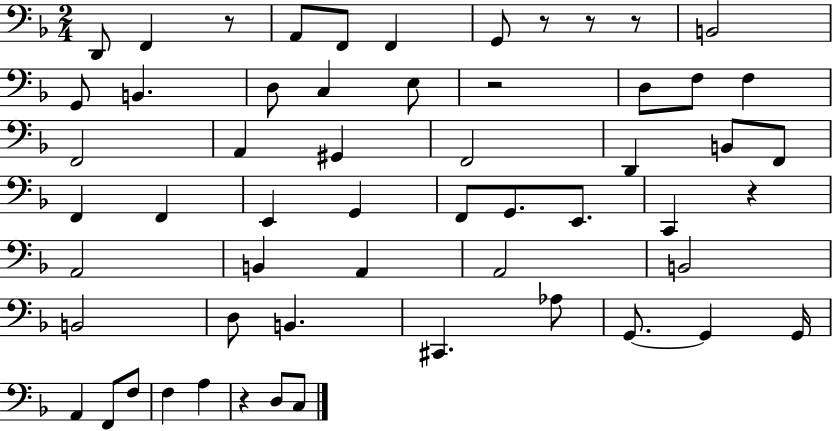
D2/e F2/q R/e A2/e F2/e F2/q G2/e R/e R/e R/e B2/h G2/e B2/q. D3/e C3/q E3/e R/h D3/e F3/e F3/q F2/h A2/q G#2/q F2/h D2/q B2/e F2/e F2/q F2/q E2/q G2/q F2/e G2/e. E2/e. C2/q R/q A2/h B2/q A2/q A2/h B2/h B2/h D3/e B2/q. C#2/q. Ab3/e G2/e. G2/q G2/s A2/q F2/e F3/e F3/q A3/q R/q D3/e C3/e